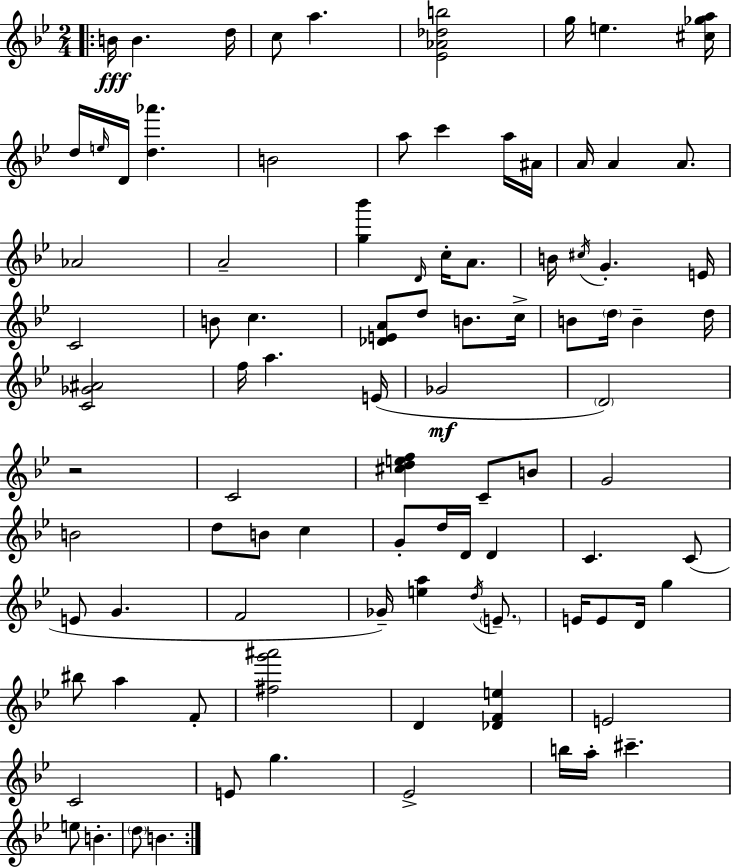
X:1
T:
M:2/4
L:1/8
K:Bb
|: !fff!=B/2 =B3 d/2 | c a3 | [E_A_d=b]4 | g/2 =e3 [^c_ga]/2 |
d/2 {=e/2} D/2 [d_a']3 | =B4 | a c'2 a/2 ^A/2 | A/2 A2 A3/2 |
_A4 | !tenuto!A4 | [gb']2 {D/2} .c/2 A3/2 | =B/2 {/^c/2} .G3 =E/2 |
C4 | =B c3 | [_D=EA] =d =B3/2 !accent!c/2 | =B d/2 !tenuto!=B2 d/2 |
[C_G^A]4 | f/2 a3 (=E/2 | !mf!_G4 | D4) |
z4 | C4 | [^cd=ef]2 !tenuto!=C =B | G4 |
=B4 | d =B c2 | .G d/2 D/2 D2 | C3 (C |
=E G3 | F4 | !tenuto!_G/2) [=ea]2 {/d/2} !tenuto!=E3/2 | =E/2 =E D/2 g2 |
^b a2 .F | [^fg'^a']4 | D2 [_DF=e]2 | =E4 |
C4 | =E g3 | !accent!E4 | =b/2 .a/2 !tenuto!^c'3 |
=e .=B3 | d =B3 :|